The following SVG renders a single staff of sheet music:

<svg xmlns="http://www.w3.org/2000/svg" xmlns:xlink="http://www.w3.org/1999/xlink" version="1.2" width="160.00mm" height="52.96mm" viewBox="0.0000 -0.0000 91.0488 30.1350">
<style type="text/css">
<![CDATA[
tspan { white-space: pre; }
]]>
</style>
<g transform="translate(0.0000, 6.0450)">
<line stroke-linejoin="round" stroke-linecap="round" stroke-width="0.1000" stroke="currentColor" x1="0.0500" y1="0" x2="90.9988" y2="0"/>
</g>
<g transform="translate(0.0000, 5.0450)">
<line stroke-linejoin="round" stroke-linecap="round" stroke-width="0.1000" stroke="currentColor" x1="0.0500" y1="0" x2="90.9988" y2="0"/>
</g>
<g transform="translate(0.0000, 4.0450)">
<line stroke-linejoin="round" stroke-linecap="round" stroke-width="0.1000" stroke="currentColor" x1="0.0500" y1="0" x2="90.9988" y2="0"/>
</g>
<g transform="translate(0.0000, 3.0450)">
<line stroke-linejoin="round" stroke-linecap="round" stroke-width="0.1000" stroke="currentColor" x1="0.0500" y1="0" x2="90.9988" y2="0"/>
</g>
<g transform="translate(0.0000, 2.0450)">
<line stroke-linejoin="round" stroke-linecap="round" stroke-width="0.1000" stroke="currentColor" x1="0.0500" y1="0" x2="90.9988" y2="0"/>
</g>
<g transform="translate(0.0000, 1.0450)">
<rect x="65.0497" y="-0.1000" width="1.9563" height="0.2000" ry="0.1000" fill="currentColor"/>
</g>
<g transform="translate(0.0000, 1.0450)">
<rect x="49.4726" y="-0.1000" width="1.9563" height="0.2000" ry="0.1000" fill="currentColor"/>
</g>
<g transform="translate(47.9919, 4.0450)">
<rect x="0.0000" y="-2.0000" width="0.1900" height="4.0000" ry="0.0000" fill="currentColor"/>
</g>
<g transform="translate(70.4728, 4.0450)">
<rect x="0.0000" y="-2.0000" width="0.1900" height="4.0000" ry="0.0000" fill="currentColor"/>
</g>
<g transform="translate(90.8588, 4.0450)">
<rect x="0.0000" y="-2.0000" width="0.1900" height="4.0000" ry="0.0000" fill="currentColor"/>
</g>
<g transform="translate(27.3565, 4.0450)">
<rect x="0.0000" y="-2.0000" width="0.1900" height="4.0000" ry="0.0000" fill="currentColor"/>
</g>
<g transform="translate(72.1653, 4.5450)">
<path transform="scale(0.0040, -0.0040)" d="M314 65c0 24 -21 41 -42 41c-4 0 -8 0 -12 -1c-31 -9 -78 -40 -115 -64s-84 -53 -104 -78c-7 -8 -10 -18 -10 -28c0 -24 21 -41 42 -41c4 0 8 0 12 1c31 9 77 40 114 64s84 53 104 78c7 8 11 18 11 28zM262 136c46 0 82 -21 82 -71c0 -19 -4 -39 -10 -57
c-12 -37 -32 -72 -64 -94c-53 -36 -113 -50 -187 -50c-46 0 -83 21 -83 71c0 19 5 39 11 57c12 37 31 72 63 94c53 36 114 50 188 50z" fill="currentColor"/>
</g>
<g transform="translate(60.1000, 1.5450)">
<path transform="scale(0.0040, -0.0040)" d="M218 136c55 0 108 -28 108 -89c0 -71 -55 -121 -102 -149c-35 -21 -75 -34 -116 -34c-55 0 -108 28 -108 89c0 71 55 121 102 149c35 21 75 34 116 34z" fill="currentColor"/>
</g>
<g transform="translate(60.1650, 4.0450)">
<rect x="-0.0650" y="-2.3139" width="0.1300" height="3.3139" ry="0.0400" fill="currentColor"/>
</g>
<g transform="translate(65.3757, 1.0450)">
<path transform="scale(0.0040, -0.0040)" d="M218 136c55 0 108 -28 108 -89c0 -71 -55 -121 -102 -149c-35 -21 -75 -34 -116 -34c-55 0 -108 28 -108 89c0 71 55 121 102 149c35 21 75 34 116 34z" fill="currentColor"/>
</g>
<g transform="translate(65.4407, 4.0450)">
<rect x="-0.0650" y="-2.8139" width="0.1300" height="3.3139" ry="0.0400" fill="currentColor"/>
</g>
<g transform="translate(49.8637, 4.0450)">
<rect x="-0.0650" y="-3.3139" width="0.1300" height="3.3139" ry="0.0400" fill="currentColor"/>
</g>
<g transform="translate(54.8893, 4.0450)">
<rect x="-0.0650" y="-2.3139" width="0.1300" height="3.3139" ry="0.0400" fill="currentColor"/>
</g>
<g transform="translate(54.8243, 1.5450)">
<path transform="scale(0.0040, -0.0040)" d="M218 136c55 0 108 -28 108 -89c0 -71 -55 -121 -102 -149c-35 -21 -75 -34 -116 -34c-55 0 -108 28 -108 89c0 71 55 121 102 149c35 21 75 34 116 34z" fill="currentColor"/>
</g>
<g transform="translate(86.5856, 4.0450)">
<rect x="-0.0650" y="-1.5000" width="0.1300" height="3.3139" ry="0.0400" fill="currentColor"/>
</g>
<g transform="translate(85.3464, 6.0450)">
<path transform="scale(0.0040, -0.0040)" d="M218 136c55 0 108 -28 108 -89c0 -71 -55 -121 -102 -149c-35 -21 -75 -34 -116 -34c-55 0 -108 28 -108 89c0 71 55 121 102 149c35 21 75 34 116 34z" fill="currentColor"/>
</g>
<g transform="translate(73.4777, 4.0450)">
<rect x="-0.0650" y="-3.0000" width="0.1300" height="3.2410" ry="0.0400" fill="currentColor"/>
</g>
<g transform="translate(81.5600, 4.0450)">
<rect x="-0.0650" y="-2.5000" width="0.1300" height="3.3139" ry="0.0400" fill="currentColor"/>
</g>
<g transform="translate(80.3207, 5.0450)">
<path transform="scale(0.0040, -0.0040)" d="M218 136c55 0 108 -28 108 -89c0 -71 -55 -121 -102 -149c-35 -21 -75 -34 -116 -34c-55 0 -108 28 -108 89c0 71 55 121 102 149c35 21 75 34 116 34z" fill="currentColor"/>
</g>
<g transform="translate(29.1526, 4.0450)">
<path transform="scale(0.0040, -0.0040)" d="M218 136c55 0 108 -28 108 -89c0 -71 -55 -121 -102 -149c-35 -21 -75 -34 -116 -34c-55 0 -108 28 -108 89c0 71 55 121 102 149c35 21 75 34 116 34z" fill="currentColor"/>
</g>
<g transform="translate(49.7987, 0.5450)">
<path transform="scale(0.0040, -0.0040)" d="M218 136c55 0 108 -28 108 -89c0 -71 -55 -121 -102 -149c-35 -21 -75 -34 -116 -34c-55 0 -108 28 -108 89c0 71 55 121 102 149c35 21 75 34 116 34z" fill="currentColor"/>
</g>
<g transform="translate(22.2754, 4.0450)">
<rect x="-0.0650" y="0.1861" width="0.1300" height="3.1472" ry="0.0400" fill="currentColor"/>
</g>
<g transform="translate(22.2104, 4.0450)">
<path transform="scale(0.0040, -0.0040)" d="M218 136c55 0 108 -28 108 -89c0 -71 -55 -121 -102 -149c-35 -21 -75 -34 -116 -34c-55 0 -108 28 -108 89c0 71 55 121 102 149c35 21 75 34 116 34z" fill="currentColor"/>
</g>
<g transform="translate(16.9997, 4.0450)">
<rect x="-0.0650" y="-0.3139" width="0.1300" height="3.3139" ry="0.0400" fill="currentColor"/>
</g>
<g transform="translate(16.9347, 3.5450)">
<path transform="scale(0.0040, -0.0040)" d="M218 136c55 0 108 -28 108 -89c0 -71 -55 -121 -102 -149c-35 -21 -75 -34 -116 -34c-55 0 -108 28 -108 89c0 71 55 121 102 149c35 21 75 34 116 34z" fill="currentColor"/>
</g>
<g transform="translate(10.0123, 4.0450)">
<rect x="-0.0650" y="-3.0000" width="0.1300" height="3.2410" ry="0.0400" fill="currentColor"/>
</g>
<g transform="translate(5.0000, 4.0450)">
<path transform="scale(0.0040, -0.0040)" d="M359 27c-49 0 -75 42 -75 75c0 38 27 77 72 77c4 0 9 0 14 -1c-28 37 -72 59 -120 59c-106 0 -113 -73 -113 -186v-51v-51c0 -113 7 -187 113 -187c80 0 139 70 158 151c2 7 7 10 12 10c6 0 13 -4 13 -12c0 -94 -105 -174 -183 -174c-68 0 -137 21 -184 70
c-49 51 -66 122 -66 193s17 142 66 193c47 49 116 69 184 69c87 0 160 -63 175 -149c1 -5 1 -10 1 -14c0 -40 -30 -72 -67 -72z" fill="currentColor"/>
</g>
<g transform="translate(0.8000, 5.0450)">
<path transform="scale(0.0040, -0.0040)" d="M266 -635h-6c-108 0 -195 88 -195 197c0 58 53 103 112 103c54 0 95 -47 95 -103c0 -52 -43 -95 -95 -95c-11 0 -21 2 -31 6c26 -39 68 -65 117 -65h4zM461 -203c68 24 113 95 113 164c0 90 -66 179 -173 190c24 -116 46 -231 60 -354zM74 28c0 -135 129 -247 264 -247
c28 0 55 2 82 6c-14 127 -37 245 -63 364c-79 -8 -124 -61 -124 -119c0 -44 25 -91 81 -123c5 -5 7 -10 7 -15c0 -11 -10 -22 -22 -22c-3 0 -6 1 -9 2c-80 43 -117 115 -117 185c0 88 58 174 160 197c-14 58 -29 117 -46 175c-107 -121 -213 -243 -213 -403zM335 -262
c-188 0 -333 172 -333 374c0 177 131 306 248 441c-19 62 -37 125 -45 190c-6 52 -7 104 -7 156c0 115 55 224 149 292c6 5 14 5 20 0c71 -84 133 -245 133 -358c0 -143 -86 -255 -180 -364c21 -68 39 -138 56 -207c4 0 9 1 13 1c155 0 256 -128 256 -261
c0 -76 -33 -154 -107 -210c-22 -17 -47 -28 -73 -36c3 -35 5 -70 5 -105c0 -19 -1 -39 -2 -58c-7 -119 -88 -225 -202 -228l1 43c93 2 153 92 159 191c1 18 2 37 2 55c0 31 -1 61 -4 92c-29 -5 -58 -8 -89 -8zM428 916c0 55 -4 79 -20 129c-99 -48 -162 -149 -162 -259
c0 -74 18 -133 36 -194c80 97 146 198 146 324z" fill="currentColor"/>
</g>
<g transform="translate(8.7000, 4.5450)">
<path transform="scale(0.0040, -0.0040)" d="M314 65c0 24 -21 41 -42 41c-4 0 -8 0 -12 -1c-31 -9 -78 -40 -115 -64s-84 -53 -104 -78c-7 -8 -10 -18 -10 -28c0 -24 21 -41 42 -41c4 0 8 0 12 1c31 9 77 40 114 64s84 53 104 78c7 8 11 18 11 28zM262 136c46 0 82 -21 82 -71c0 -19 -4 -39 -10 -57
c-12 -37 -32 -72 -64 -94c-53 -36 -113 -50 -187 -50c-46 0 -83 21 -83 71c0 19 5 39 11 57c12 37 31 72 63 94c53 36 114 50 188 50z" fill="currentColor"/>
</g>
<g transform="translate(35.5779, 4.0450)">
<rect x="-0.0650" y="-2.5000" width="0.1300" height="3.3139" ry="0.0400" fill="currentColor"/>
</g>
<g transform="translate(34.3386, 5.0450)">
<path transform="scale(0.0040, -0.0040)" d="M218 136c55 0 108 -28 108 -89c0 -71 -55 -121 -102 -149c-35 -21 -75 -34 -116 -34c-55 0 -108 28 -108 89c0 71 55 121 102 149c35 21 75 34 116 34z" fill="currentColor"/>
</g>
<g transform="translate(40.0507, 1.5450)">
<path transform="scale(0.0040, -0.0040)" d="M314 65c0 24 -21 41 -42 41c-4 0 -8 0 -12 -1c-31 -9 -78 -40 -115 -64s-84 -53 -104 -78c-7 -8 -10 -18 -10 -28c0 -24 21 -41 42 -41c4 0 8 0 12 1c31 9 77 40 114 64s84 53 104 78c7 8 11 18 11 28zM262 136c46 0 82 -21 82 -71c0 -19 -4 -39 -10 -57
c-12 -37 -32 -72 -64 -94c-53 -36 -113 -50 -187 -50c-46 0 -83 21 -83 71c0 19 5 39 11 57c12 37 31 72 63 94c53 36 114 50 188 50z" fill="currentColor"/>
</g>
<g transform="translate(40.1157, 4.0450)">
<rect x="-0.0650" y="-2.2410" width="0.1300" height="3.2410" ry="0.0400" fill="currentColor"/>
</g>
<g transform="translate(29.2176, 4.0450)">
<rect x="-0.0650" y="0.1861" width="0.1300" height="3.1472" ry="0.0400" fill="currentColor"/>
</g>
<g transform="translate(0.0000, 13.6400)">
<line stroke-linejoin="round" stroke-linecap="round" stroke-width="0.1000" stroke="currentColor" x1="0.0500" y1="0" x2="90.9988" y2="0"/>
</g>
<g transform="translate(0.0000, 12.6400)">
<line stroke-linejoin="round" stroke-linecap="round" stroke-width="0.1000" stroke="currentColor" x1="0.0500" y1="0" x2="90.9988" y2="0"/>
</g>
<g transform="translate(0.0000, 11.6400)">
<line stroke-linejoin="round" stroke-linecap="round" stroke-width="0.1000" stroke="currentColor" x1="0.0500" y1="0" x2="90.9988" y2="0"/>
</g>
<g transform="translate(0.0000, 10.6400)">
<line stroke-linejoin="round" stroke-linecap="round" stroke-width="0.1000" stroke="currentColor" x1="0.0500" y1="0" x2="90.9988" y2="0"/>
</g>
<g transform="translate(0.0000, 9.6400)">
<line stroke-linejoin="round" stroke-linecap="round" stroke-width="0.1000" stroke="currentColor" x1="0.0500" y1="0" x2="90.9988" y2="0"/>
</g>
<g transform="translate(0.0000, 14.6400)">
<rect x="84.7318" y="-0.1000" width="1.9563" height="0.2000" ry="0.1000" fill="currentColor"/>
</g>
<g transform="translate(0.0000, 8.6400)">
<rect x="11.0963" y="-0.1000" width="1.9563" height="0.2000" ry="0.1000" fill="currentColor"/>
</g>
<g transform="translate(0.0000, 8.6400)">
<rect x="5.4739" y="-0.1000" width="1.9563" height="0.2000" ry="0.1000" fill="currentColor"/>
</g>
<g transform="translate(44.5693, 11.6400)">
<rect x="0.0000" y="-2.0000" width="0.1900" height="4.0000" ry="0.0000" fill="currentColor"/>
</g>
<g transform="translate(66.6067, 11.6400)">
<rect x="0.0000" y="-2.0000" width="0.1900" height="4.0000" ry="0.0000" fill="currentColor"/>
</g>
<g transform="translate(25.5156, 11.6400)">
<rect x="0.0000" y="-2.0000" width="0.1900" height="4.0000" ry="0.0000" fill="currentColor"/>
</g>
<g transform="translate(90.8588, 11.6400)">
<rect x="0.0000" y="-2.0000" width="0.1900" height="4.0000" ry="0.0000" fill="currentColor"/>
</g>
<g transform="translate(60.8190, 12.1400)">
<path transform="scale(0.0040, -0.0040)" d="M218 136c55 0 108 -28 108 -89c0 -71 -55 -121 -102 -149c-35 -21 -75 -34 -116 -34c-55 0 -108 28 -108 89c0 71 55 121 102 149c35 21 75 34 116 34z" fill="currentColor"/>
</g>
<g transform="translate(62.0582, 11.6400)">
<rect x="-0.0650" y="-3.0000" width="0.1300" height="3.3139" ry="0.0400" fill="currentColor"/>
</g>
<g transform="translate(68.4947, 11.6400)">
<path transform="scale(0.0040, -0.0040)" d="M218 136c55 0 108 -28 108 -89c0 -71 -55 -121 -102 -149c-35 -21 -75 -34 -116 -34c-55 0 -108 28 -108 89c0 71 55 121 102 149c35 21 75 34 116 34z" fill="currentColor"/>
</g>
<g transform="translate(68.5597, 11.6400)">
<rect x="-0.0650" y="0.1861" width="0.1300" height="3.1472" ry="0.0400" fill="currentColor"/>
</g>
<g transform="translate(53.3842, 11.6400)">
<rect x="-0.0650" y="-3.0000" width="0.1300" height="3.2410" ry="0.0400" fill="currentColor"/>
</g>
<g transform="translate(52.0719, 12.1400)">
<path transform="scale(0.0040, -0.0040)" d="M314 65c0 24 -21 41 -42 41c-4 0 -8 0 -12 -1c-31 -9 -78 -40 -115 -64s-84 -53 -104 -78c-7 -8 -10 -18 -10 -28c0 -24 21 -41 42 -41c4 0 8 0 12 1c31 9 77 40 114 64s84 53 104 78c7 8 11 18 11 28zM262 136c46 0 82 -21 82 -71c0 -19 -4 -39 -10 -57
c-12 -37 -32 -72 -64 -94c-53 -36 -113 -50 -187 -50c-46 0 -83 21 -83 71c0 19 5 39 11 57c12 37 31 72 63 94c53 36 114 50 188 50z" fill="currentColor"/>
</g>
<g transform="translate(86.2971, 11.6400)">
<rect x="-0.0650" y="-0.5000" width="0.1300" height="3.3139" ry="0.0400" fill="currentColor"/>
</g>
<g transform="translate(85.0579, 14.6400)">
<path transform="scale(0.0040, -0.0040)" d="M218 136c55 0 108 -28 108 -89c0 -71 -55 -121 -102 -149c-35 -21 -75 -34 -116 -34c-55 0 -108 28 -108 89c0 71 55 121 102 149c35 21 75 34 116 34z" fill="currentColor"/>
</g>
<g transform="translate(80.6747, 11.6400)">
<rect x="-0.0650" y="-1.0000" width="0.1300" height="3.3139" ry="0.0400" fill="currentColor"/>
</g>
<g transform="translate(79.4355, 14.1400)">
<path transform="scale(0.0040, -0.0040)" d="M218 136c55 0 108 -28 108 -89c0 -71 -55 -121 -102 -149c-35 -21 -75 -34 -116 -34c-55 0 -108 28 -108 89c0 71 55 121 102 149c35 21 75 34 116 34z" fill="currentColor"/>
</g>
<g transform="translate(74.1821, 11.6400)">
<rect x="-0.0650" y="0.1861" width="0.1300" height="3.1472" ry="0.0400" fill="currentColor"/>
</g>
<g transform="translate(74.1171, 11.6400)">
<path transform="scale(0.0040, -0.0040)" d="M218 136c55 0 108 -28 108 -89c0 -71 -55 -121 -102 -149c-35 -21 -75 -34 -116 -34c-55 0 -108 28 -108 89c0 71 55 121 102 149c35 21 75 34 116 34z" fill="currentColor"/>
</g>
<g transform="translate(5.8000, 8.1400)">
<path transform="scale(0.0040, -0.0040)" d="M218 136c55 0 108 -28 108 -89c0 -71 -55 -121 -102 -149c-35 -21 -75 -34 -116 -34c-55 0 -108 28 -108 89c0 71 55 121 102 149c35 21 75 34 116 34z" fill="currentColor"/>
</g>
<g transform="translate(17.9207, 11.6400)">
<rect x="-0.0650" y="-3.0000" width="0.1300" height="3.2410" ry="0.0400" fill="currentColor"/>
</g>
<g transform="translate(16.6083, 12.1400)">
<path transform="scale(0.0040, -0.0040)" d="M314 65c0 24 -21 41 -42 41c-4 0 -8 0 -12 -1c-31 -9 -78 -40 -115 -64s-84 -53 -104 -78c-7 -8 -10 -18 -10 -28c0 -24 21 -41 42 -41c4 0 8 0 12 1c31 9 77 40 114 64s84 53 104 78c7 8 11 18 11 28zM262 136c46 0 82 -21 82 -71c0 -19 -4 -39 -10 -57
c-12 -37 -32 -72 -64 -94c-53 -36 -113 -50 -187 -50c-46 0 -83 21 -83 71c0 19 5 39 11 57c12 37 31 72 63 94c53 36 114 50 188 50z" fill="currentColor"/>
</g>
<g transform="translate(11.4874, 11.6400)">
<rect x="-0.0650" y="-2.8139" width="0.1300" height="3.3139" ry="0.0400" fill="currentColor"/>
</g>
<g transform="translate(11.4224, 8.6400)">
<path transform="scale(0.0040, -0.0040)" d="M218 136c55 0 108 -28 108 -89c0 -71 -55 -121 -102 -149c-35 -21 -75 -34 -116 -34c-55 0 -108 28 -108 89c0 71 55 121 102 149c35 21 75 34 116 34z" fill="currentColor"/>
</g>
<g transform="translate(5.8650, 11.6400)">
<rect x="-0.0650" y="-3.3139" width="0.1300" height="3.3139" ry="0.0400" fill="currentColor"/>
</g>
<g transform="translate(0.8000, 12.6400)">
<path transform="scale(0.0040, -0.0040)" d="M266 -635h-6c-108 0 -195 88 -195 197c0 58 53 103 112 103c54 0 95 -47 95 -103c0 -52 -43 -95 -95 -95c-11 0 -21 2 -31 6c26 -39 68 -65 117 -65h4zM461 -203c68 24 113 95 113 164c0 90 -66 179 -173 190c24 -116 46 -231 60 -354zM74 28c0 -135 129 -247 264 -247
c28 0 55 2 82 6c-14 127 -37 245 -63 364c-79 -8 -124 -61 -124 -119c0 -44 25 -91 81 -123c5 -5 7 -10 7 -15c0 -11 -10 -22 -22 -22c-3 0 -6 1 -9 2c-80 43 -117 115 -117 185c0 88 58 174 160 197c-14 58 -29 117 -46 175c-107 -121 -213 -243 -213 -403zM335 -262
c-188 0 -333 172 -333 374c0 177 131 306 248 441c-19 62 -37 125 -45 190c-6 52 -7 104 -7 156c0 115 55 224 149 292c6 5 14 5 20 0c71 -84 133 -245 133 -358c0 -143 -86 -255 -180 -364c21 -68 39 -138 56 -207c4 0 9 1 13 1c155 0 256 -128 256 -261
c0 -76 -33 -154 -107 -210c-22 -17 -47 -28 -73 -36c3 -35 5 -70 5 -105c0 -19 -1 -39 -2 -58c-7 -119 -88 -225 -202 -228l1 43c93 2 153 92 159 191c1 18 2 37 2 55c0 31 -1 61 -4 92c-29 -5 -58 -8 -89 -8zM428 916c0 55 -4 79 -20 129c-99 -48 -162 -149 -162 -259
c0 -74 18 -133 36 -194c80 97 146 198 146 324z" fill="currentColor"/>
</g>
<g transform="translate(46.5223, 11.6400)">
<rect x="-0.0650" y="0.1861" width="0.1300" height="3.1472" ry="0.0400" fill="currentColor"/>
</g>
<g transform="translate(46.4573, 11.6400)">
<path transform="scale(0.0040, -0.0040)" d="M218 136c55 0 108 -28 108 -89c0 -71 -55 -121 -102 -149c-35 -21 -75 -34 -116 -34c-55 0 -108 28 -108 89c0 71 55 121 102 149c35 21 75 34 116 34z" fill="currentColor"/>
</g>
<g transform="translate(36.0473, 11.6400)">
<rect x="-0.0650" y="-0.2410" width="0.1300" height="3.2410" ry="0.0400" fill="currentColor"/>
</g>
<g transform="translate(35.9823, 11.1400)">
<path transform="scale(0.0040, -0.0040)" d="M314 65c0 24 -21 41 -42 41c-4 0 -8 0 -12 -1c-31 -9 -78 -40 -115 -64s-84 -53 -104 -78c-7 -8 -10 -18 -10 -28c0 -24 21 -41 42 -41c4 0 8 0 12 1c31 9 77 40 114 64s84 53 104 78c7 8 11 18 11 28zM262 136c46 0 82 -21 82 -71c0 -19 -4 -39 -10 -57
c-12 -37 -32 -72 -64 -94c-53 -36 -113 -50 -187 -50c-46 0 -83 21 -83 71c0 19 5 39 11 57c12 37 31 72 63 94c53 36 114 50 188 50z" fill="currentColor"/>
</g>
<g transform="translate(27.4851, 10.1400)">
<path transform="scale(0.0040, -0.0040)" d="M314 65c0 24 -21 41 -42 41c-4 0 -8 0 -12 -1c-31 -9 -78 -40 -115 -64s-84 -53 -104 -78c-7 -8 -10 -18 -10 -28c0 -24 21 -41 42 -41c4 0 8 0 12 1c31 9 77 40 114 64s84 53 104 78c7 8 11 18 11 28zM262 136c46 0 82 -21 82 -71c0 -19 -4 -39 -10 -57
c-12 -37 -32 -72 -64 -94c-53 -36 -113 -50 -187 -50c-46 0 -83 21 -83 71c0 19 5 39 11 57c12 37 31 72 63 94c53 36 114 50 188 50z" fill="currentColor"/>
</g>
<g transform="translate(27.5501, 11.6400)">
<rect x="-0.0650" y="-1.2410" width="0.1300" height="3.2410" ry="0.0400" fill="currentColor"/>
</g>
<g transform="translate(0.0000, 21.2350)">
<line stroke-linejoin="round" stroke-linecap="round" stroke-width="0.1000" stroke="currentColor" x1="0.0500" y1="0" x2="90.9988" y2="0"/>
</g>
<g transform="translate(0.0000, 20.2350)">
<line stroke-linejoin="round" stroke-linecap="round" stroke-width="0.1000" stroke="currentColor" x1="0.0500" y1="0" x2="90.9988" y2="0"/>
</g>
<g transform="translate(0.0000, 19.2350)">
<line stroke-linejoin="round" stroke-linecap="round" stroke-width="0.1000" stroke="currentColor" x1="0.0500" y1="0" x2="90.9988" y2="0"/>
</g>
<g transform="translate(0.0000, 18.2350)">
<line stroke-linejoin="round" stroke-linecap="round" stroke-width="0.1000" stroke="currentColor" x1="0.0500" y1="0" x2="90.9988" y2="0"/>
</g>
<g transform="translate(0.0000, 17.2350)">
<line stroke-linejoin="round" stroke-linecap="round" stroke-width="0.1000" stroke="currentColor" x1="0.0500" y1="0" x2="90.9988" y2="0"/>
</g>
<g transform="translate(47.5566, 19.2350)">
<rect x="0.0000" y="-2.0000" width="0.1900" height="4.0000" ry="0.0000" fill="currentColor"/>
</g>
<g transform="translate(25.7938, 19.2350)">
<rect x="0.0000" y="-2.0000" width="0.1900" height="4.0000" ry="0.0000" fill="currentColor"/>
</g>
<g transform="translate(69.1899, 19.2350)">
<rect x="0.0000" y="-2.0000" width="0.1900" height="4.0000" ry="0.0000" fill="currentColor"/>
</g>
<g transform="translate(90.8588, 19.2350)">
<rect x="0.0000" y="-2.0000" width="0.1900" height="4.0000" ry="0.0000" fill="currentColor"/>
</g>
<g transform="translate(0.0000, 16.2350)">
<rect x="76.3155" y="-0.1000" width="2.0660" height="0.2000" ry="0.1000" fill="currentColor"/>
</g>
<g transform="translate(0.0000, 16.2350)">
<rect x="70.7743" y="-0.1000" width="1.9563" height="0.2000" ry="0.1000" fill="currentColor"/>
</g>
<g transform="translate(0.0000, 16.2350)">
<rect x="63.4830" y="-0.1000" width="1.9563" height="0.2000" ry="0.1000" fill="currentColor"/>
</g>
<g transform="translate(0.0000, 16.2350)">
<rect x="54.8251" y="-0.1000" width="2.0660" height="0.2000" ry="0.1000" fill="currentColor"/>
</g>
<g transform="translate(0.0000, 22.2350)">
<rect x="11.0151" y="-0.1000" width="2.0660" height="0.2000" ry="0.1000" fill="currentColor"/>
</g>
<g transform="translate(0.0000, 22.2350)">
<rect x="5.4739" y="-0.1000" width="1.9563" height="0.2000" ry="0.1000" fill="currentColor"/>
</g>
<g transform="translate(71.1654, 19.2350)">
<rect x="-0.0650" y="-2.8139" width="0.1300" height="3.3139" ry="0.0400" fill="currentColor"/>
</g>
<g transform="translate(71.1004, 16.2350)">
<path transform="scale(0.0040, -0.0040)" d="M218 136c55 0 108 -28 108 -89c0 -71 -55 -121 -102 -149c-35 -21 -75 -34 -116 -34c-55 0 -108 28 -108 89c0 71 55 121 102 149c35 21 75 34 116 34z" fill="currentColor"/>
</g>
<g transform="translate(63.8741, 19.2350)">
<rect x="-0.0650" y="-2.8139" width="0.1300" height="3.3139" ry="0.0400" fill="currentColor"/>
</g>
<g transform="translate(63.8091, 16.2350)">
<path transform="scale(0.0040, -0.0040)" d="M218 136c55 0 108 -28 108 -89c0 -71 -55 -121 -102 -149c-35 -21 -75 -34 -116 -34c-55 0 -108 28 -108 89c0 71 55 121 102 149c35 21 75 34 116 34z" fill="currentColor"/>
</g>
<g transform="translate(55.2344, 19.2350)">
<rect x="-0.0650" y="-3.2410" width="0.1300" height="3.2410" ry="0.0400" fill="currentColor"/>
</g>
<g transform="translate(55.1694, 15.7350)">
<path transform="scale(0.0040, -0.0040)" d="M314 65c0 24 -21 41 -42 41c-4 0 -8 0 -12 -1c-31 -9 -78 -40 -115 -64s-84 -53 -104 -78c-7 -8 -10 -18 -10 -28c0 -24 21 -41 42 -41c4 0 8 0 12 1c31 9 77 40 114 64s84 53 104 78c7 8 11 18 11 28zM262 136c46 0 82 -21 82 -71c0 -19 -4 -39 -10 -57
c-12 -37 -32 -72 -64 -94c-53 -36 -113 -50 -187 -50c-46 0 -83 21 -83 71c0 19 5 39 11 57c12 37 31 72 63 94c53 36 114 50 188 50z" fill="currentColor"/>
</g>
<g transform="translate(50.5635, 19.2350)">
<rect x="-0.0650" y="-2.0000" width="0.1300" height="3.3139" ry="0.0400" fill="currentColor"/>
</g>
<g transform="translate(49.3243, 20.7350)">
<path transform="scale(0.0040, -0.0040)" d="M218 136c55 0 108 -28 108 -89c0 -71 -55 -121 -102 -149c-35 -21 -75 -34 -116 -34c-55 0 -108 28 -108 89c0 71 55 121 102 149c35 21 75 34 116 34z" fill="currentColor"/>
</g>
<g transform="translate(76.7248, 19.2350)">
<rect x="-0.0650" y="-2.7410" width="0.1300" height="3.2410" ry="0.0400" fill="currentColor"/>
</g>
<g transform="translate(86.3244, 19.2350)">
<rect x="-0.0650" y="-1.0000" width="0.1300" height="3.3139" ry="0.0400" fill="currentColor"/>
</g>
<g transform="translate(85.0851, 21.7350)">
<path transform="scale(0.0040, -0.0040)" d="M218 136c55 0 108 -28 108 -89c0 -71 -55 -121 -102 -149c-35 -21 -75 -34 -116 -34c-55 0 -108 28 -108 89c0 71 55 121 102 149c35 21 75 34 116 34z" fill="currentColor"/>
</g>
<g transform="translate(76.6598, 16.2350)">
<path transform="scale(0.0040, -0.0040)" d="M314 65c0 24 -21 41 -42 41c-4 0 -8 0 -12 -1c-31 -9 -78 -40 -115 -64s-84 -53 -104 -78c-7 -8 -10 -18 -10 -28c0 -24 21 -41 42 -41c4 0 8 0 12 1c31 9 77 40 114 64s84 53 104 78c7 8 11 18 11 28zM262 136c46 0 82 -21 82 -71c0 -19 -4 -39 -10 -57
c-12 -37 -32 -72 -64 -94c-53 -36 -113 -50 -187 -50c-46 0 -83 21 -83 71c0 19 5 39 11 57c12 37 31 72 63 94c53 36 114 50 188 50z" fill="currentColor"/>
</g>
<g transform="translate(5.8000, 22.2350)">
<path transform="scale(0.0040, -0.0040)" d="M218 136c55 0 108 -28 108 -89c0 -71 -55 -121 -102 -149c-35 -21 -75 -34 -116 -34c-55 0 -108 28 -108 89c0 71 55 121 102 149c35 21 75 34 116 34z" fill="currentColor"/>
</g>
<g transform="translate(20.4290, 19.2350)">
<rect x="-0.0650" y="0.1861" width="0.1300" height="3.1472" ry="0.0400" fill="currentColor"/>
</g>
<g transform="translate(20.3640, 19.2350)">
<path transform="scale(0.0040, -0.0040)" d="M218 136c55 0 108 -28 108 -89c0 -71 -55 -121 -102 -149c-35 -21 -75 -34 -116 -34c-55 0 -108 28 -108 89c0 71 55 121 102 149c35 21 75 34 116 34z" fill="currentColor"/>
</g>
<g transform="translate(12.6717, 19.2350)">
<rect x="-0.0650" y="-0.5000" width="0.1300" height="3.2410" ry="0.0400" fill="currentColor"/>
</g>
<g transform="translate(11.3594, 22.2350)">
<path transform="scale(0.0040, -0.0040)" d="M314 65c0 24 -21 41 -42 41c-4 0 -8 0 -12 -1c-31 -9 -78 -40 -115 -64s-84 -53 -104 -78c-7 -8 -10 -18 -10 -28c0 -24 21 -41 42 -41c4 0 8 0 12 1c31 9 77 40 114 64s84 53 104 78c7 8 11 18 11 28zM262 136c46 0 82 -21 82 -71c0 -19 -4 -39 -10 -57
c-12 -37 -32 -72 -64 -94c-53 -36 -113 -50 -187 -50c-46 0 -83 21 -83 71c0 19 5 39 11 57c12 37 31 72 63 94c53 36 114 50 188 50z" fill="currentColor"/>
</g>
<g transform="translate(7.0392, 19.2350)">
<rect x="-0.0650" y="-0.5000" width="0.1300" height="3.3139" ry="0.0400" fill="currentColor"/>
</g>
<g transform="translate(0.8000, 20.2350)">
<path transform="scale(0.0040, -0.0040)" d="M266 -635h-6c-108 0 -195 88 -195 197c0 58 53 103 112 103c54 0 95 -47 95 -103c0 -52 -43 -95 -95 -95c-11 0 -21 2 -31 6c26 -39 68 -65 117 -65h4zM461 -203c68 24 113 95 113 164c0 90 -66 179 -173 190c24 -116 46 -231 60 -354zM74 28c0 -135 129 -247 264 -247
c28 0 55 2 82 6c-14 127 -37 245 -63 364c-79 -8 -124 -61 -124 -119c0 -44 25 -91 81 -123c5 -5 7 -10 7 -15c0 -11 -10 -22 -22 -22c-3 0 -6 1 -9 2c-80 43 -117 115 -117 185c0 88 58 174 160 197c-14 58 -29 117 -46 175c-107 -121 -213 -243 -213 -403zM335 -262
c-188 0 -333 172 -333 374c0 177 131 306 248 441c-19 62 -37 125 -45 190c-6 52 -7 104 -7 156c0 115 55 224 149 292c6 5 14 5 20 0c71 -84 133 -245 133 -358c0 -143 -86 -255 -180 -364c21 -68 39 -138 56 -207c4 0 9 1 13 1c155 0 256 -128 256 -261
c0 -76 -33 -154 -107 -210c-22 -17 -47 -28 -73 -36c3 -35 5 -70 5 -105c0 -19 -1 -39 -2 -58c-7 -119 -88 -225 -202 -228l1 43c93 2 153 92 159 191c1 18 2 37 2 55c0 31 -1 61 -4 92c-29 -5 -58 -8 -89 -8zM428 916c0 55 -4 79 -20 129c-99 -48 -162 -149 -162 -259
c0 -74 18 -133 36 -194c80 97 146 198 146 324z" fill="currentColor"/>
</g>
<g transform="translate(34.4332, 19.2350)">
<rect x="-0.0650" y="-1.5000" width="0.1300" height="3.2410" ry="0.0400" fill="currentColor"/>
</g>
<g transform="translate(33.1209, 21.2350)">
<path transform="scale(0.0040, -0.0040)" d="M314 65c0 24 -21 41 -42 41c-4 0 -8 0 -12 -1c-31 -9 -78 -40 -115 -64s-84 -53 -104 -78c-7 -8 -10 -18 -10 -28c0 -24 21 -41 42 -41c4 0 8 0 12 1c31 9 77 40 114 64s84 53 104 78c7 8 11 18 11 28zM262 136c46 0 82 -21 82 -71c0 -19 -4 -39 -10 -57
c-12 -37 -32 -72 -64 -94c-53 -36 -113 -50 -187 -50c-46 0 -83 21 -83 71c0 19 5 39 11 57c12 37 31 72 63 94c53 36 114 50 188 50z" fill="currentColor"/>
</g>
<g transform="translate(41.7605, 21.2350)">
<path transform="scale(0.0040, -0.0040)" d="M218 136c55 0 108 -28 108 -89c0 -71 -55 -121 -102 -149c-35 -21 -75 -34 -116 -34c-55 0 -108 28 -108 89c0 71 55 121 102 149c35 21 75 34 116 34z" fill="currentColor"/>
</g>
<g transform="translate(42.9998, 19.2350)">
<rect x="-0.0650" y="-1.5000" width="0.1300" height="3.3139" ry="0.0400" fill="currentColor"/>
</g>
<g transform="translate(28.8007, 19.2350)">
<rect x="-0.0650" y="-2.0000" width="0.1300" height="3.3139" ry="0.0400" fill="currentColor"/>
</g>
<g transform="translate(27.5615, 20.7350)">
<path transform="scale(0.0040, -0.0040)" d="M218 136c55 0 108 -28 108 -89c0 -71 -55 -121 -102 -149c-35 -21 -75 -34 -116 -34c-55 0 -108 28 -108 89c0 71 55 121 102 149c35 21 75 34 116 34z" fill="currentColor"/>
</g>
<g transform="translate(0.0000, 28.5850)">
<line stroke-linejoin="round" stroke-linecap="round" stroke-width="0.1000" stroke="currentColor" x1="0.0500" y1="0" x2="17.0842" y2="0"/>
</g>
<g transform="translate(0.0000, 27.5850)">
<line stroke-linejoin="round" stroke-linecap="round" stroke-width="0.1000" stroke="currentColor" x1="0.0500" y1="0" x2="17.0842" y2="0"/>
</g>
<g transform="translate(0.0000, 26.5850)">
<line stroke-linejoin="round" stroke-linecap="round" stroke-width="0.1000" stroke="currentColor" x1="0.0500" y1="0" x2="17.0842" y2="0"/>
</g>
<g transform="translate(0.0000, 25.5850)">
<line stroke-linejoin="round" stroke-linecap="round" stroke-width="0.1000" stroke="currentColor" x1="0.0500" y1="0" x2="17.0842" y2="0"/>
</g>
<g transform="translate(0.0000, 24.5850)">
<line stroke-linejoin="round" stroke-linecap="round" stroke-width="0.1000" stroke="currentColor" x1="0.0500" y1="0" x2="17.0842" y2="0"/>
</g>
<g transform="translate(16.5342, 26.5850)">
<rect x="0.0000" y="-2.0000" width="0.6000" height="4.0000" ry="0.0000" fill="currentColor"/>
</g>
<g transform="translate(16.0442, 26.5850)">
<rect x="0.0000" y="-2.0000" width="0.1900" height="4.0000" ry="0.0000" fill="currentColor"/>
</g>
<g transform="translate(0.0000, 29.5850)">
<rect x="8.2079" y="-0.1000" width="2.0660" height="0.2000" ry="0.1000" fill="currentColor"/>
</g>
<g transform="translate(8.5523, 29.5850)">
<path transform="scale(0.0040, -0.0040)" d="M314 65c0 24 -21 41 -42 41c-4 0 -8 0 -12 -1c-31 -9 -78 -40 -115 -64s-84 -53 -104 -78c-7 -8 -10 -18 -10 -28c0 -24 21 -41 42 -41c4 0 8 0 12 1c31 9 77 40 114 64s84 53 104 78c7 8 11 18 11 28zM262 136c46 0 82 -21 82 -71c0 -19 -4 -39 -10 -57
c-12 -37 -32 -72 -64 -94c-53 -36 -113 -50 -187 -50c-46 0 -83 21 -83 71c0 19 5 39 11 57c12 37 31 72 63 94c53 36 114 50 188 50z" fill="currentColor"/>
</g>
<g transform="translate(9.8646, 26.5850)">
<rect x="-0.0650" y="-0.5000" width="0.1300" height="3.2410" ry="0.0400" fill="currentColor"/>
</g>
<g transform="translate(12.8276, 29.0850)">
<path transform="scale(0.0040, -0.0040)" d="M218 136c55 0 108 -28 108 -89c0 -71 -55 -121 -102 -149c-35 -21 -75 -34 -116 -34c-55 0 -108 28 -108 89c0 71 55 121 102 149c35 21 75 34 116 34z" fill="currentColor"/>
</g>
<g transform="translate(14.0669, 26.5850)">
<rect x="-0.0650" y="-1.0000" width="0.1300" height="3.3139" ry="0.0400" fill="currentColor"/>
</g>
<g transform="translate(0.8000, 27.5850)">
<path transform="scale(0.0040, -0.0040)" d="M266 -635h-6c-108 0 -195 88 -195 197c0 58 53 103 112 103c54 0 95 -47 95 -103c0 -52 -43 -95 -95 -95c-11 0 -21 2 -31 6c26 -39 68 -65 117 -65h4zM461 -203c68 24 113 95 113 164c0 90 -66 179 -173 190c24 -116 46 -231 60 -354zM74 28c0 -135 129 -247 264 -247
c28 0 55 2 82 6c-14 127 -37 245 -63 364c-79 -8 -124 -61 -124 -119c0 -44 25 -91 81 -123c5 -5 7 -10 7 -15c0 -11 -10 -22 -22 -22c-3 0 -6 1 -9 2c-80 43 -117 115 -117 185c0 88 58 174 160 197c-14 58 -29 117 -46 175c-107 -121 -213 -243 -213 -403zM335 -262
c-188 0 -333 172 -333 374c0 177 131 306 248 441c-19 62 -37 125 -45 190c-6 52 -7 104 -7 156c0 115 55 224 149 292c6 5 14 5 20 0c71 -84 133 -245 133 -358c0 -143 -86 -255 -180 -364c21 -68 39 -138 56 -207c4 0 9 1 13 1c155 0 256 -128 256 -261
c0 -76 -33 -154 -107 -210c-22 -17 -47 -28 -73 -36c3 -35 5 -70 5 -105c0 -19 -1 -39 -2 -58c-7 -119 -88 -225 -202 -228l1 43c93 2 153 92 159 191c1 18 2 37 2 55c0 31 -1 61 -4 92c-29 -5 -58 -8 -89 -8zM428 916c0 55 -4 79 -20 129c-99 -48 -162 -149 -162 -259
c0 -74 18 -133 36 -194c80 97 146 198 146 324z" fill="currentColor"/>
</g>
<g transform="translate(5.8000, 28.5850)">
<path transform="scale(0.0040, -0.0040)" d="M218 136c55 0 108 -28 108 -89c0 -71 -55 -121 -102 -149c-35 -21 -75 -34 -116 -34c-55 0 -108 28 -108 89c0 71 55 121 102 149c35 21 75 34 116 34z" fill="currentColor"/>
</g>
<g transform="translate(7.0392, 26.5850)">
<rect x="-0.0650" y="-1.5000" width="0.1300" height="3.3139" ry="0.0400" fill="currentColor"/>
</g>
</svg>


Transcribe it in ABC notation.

X:1
T:
M:C
L:1/8
K:C
A4 c2 B2 | B2 G2 g4 | b2 g2 g2 a2 | A4 G2 E2 |
b2 a2 A4 | e4 c4 | B2 A4 A2 | B2 B2 D2 C2 |
C2 C4 B2 | F2 E4 E2 | F2 b4 a2 | a2 a4 D2 |
E2 C4 D2 |]